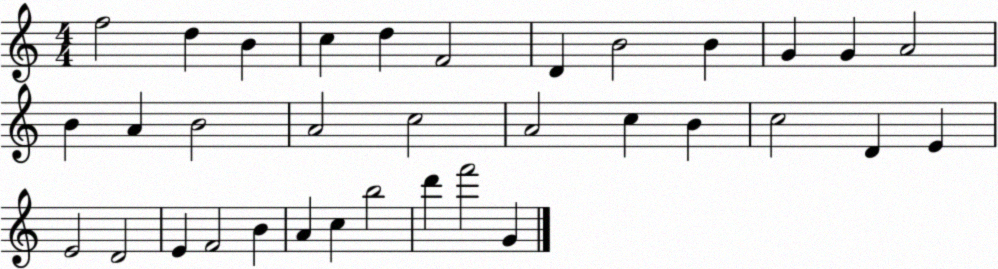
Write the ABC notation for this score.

X:1
T:
M:4/4
L:1/8
K:C
f4 d2 B2 | c2 d2 F4 | D2 B4 B2 | G2 G2 A4 |
B2 A2 B4 | A4 c4 | A4 c2 B2 | c4 D2 E2 |
E4 D4 | E2 F4 B2 | A2 c2 b4 | d'2 f'4 G2 |]